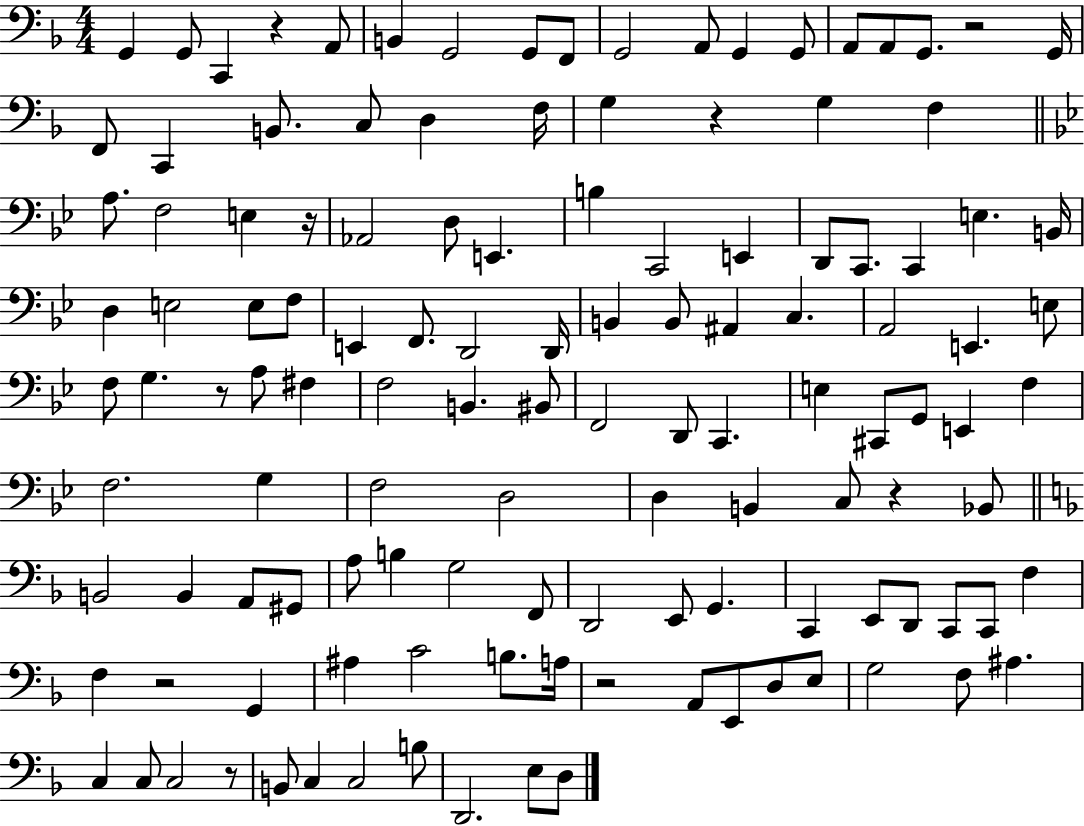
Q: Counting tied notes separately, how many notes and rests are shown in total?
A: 126